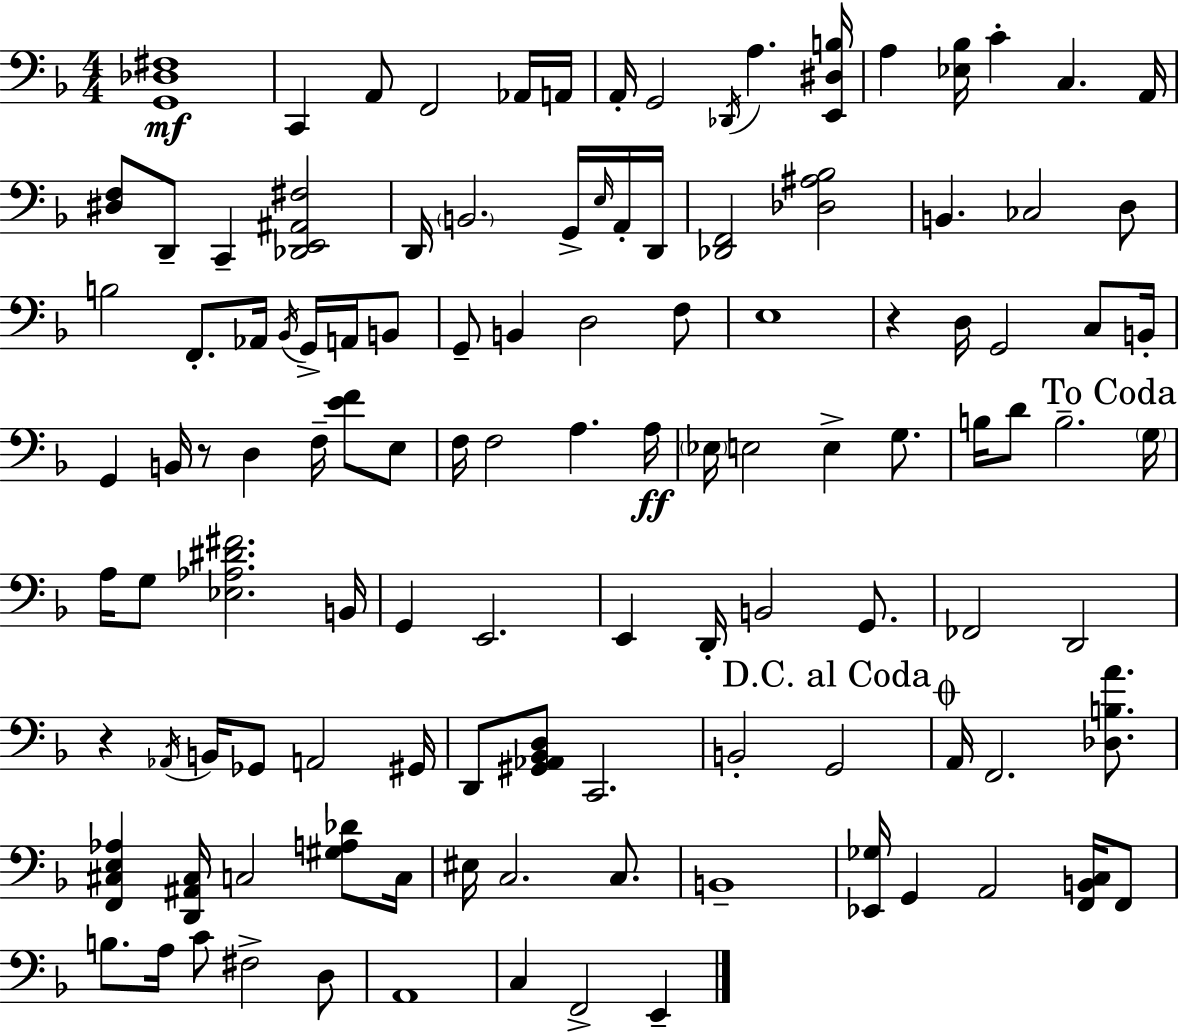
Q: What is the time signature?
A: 4/4